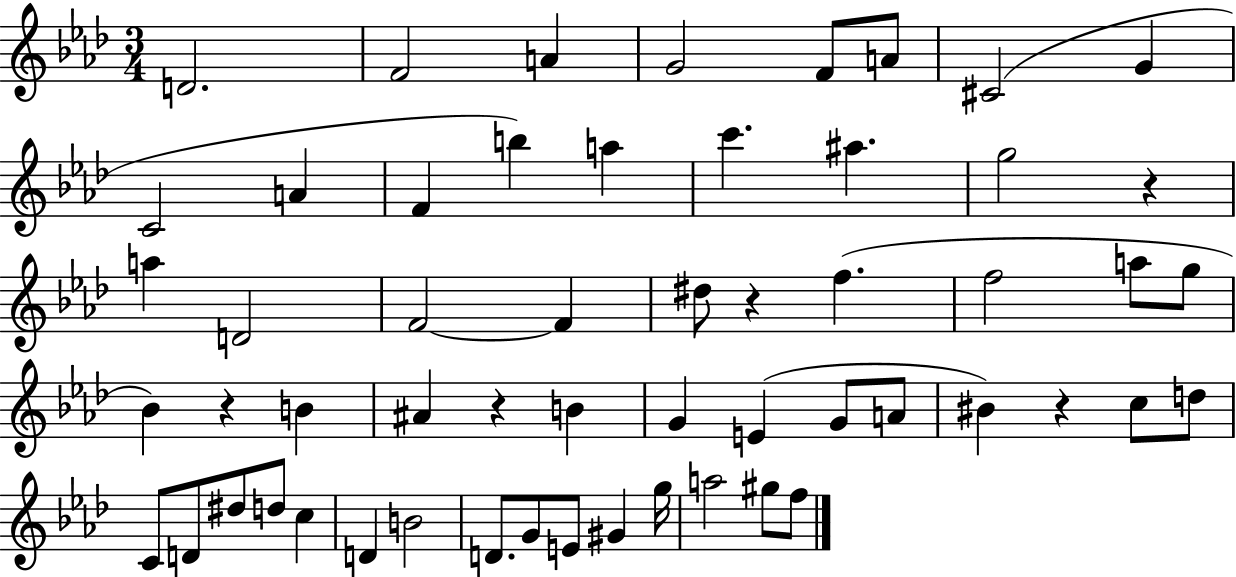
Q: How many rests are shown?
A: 5